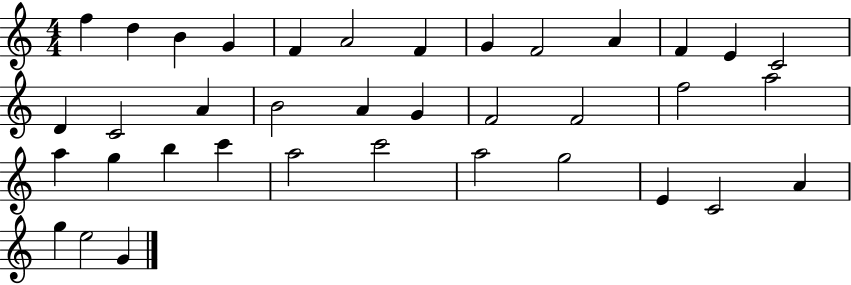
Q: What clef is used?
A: treble